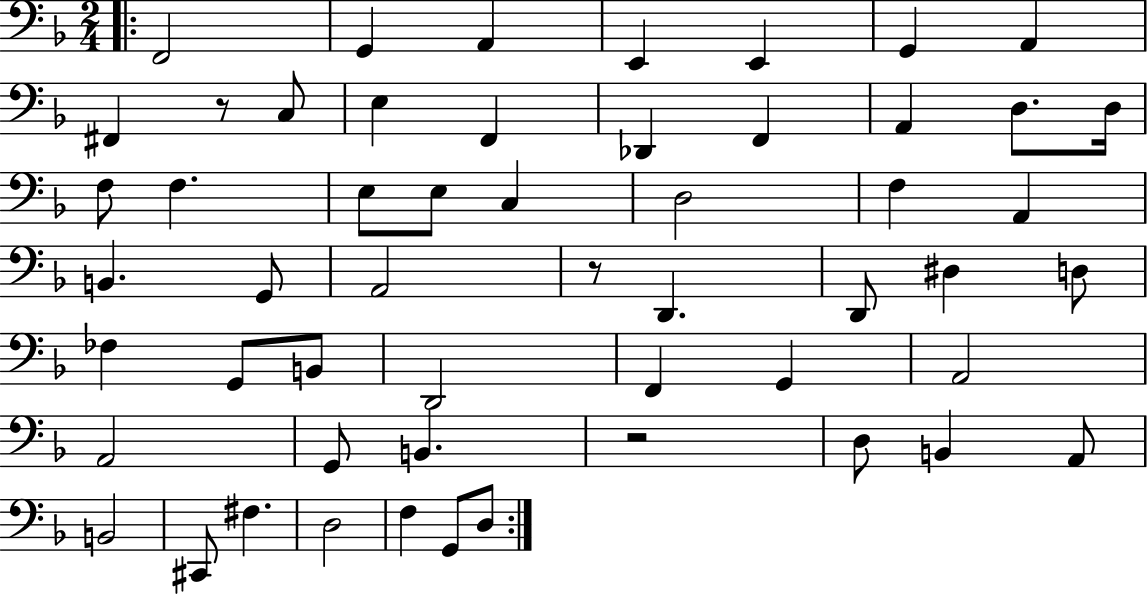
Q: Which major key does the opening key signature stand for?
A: F major